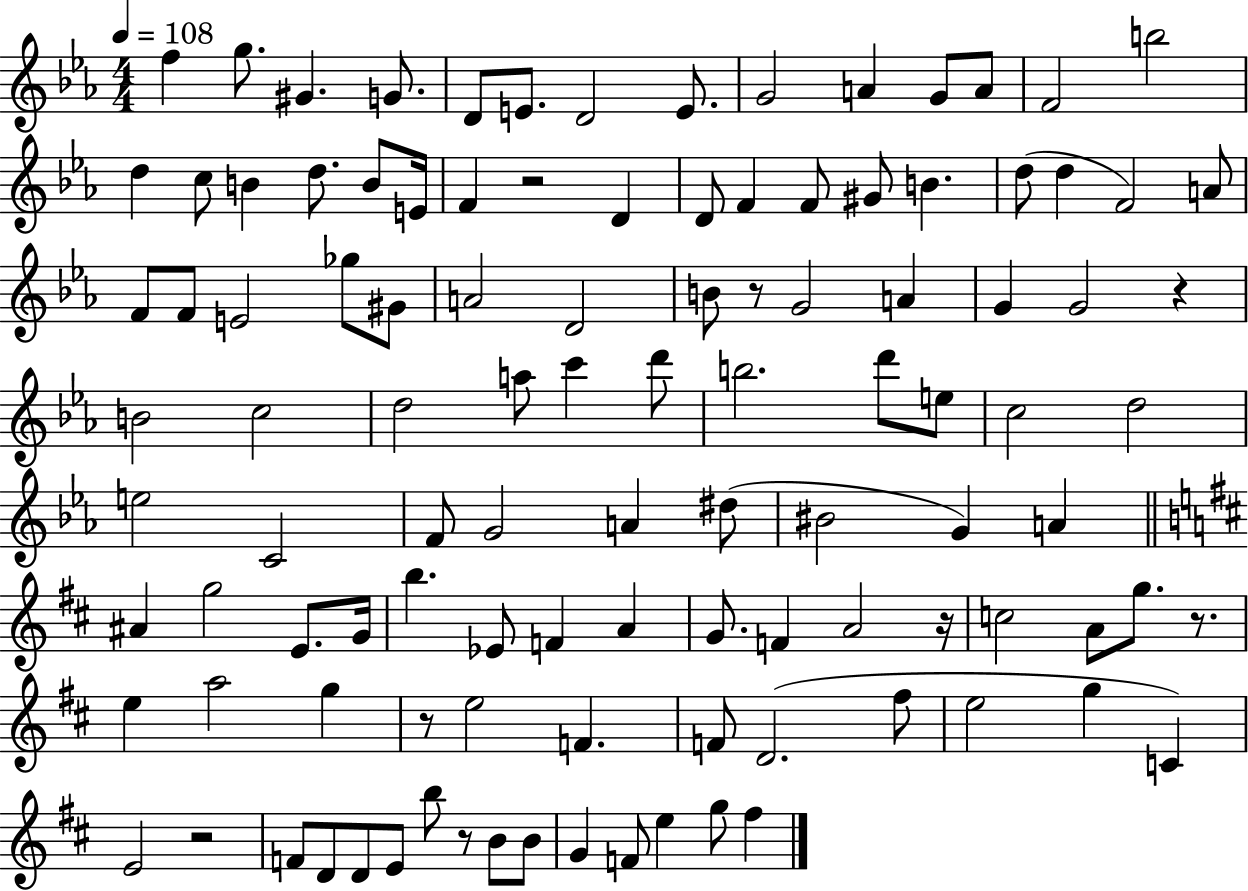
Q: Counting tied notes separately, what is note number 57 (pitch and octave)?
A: F4